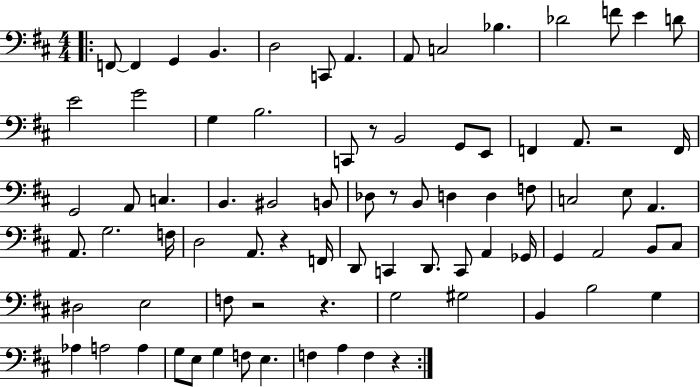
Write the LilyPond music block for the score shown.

{
  \clef bass
  \numericTimeSignature
  \time 4/4
  \key d \major
  \repeat volta 2 { \bar ".|:" f,8~ f,4 g,4 b,4. | d2 c,8 a,4. | a,8 c2 bes4. | des'2 f'8 e'4 d'8 | \break e'2 g'2 | g4 b2. | c,8 r8 b,2 g,8 e,8 | f,4 a,8. r2 f,16 | \break g,2 a,8 c4. | b,4. bis,2 b,8 | des8 r8 b,8 d4 d4 f8 | c2 e8 a,4. | \break a,8. g2. f16 | d2 a,8. r4 f,16 | d,8 c,4 d,8. c,8 a,4 ges,16 | g,4 a,2 b,8 cis8 | \break dis2 e2 | f8 r2 r4. | g2 gis2 | b,4 b2 g4 | \break aes4 a2 a4 | g8 e8 g4 f8 e4. | f4 a4 f4 r4 | }
}